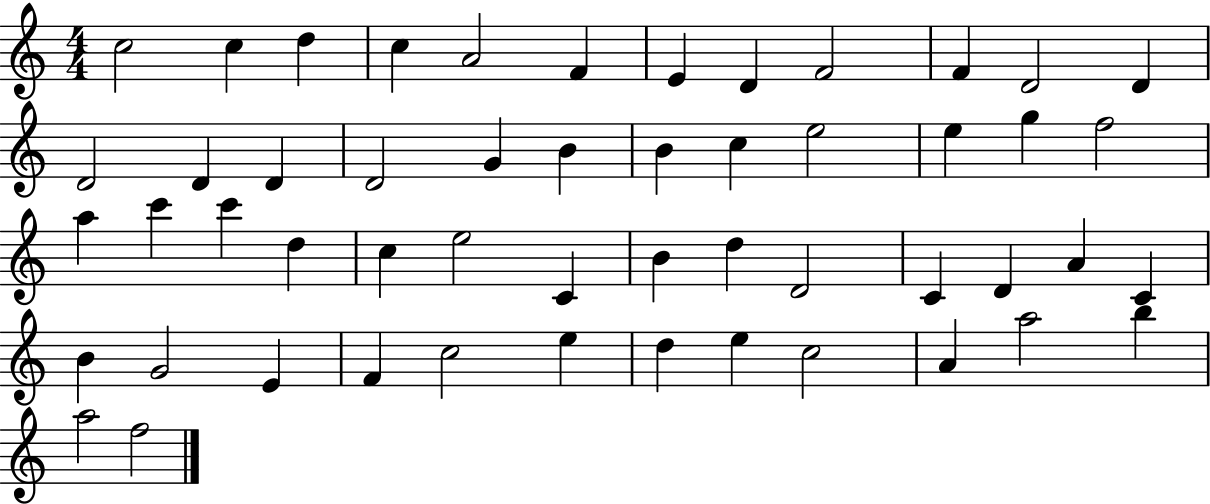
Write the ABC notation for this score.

X:1
T:
M:4/4
L:1/8
K:C
c4 c2 d2 | c2 A4 F2 | E2 D2 F4 | F2 D4 D2 |
D4 D2 D2 | D4 G2 B2 | B2 c2 e4 | e2 g2 f4 |
a2 c'2 c'2 d2 | c2 e4 C2 | B2 d2 D4 | C2 D2 A2 C2 |
B2 G4 E2 | F2 c4 e2 | d2 e2 c4 | A2 a4 b2 |
a4 f4 |]